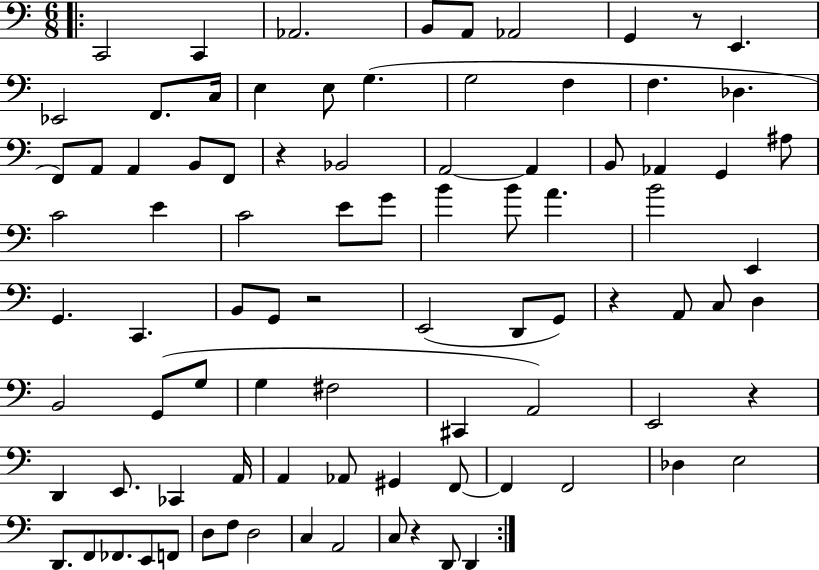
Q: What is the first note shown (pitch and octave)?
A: C2